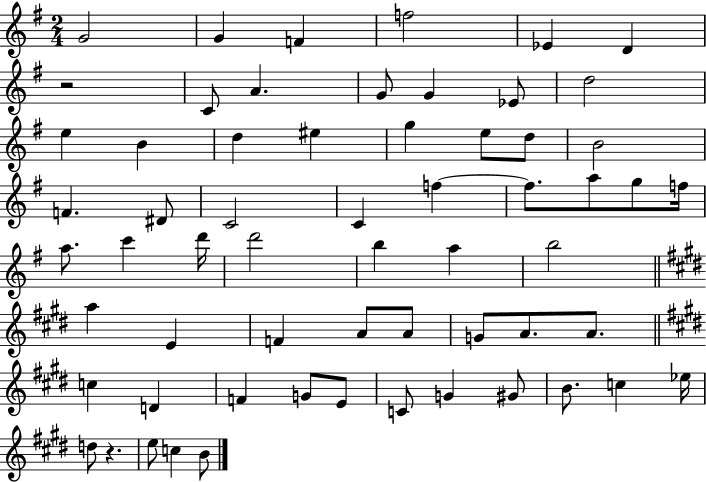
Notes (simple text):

G4/h G4/q F4/q F5/h Eb4/q D4/q R/h C4/e A4/q. G4/e G4/q Eb4/e D5/h E5/q B4/q D5/q E#5/q G5/q E5/e D5/e B4/h F4/q. D#4/e C4/h C4/q F5/q F5/e. A5/e G5/e F5/s A5/e. C6/q D6/s D6/h B5/q A5/q B5/h A5/q E4/q F4/q A4/e A4/e G4/e A4/e. A4/e. C5/q D4/q F4/q G4/e E4/e C4/e G4/q G#4/e B4/e. C5/q Eb5/s D5/e R/q. E5/e C5/q B4/e